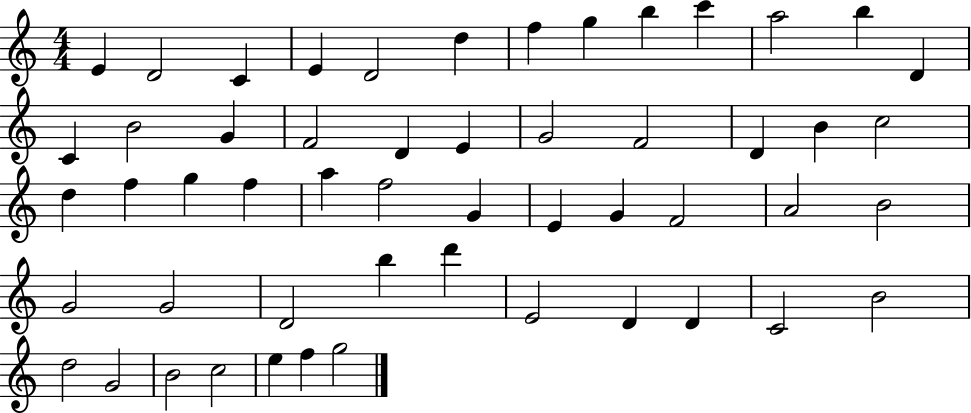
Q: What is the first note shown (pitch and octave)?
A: E4